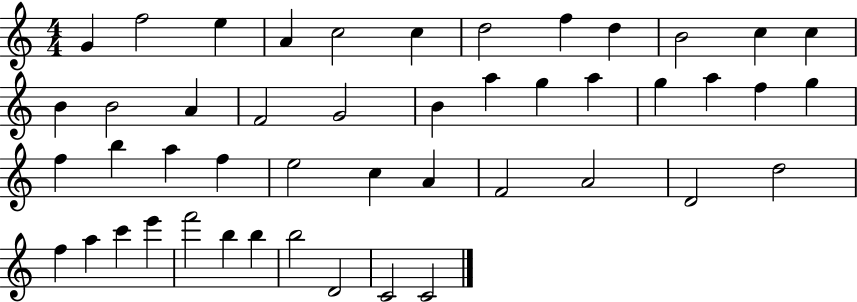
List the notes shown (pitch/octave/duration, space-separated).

G4/q F5/h E5/q A4/q C5/h C5/q D5/h F5/q D5/q B4/h C5/q C5/q B4/q B4/h A4/q F4/h G4/h B4/q A5/q G5/q A5/q G5/q A5/q F5/q G5/q F5/q B5/q A5/q F5/q E5/h C5/q A4/q F4/h A4/h D4/h D5/h F5/q A5/q C6/q E6/q F6/h B5/q B5/q B5/h D4/h C4/h C4/h